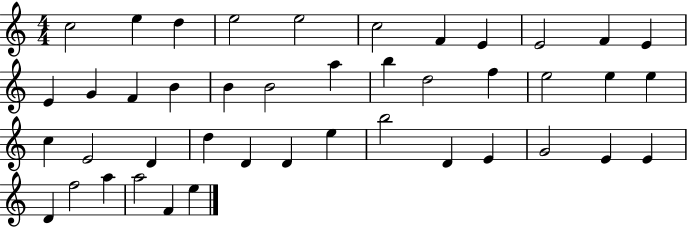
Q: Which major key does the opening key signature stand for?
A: C major